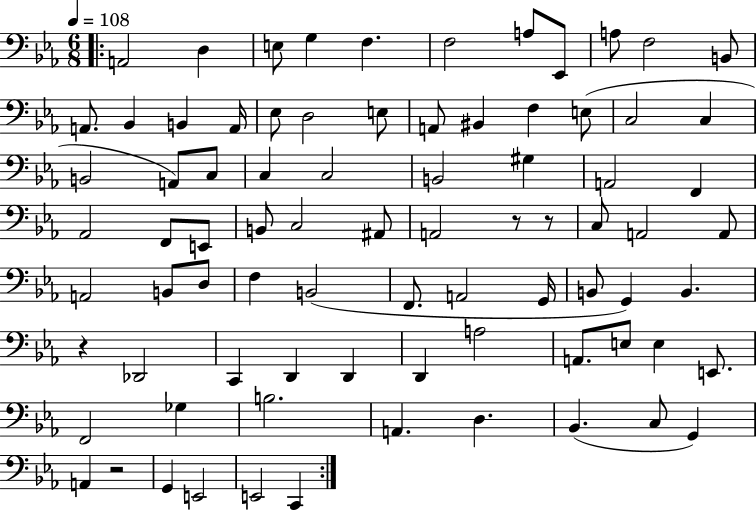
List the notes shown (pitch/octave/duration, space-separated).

A2/h D3/q E3/e G3/q F3/q. F3/h A3/e Eb2/e A3/e F3/h B2/e A2/e. Bb2/q B2/q A2/s Eb3/e D3/h E3/e A2/e B#2/q F3/q E3/e C3/h C3/q B2/h A2/e C3/e C3/q C3/h B2/h G#3/q A2/h F2/q Ab2/h F2/e E2/e B2/e C3/h A#2/e A2/h R/e R/e C3/e A2/h A2/e A2/h B2/e D3/e F3/q B2/h F2/e. A2/h G2/s B2/e G2/q B2/q. R/q Db2/h C2/q D2/q D2/q D2/q A3/h A2/e. E3/e E3/q E2/e. F2/h Gb3/q B3/h. A2/q. D3/q. Bb2/q. C3/e G2/q A2/q R/h G2/q E2/h E2/h C2/q